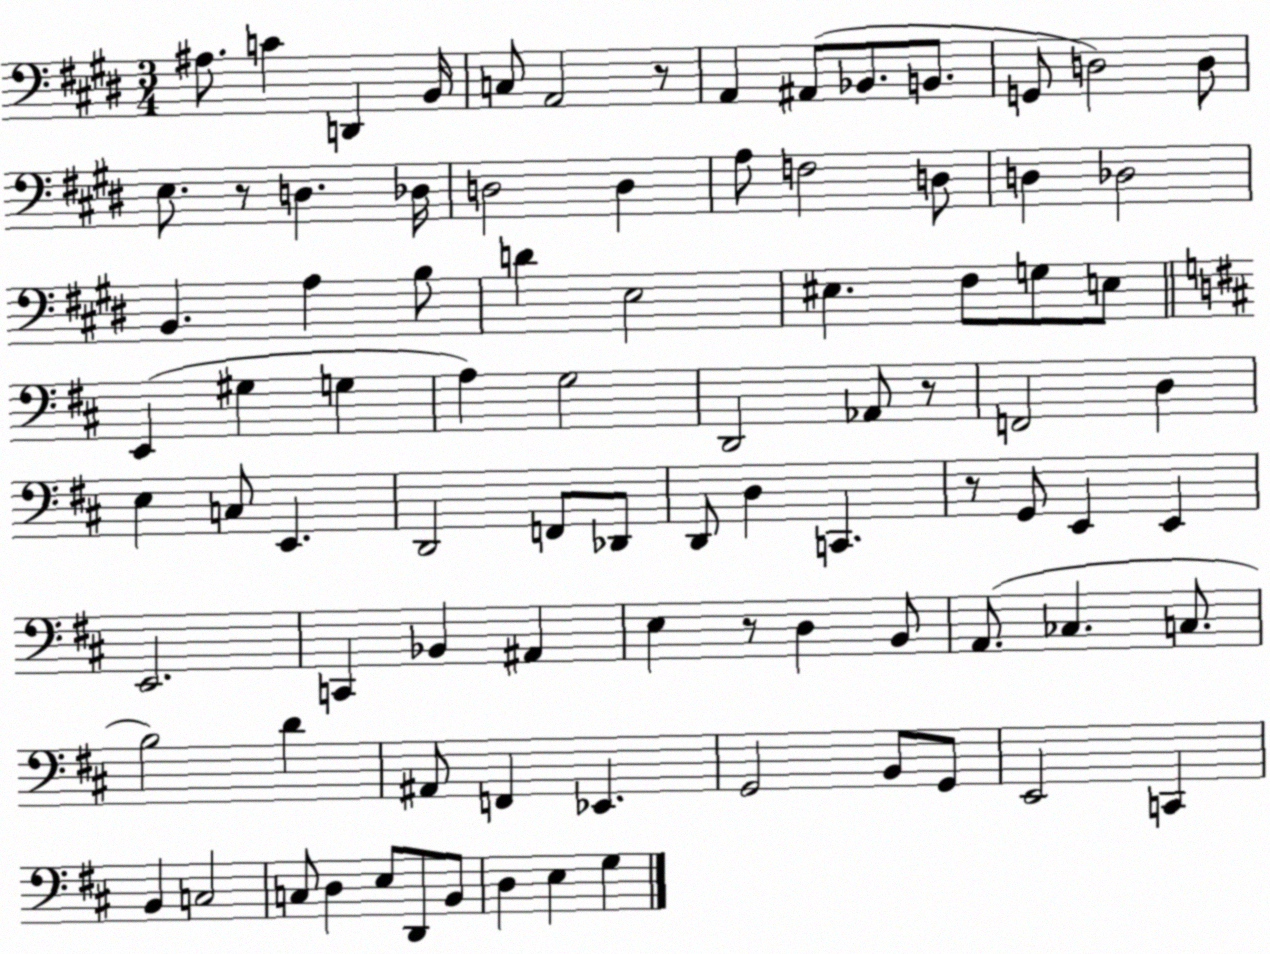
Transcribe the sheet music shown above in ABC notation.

X:1
T:
M:3/4
L:1/8
K:E clef=bass
^A,3/2 =C2 =D,,2 B,,/2 | =C, A,,4 z | A,,2 (^A,, _B,,3/2 =B,,3/2 | =G,, =D,4) =D, |
E,3/2 z =D,3 _D,/2 | =D,4 =D,2 | A, =F,4 =D, | =D,2 _D,4 |
B,,3 A,2 B, | =D2 E,4 | ^E,3 F, =G, =E, ||
K:D clef=bass
(E,,2 ^G,2 =G,2 | A,2) G,4 | D,,4 _A,, z | =F,,4 D,2 |
E,2 =C, E,,3 | D,,4 =F,, _D,, | D,, D,2 =C,,3 | z G,, E,,2 E,,2 |
E,,6 | =C,,2 _B,,2 ^A,,2 | E,2 z D,2 B,, | (A,,3/2 _C,3 =C,3/2 |
B,4) D2 | ^A,, =F,,2 _E,,3 | G,,4 B,, G,, | E,,4 =C,,2 |
B,,2 =C,4 | =C, D,2 E, D,, B,, | D,2 E,2 G,2 |]